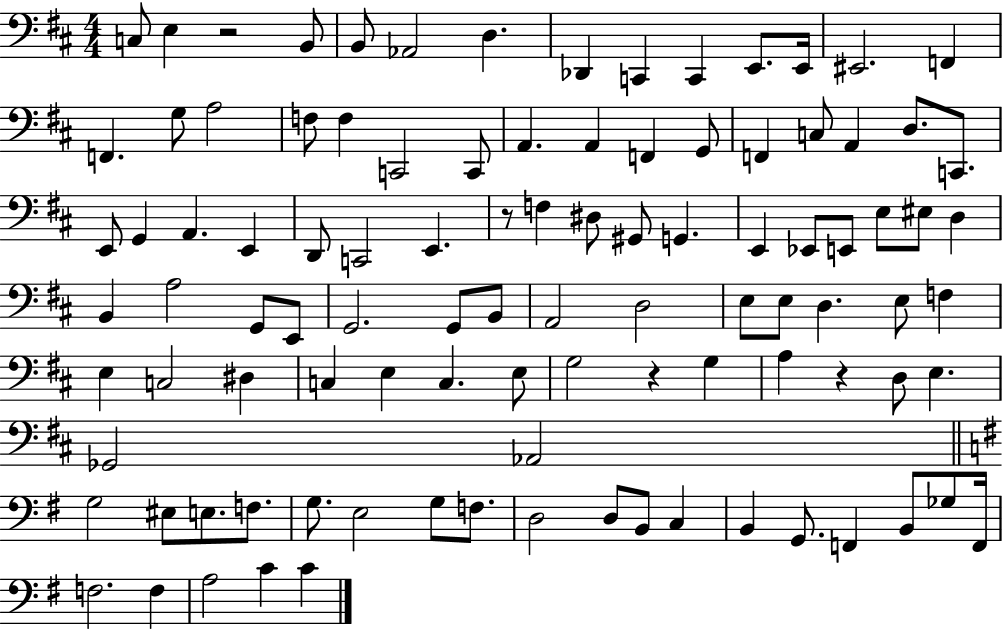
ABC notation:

X:1
T:
M:4/4
L:1/8
K:D clef=bass
=C, E,2 z4 B,, | B,, _A,,4 D,3 | _D,,2 =C,,2 =C,,2 E,,3/2 E,,/2 | ^E,,6 =F,,2 |
=F,,3 G, A,4 | =F, =F,2 =C,,4 =C,, | A,,3 A,,2 =F,,2 G,, | =F,,2 =C, A,,2 D,3/2 =C,,3/2 |
E,, G,,2 A,,3 E,,2 | D,, =C,,4 E,,3 | z =F,2 ^D, ^G,, =G,,3 | E,,2 _E,, =E,, =E, ^E, D,2 |
B,,2 A,4 G,, E,, | G,,6 G,, B,, | A,,4 D,4 | E, E, D,3 E, =F,2 |
E,2 =C,4 ^D,2 | =C,2 E,2 =C,3 E, | G,4 z2 G,2 | A,2 z2 D, E,3 |
_G,,4 _A,,4 ||
K:G clef=bass
G,4 ^E, =E,3/2 =F,3/2 | G,3/2 E,4 G, =F,3/2 | D,4 D, B,, C,2 | B,,2 G,,3/2 =F,,2 B,, _G, =F,,/2 |
=F,6 =F,2 | A,4 C2 C2 |]